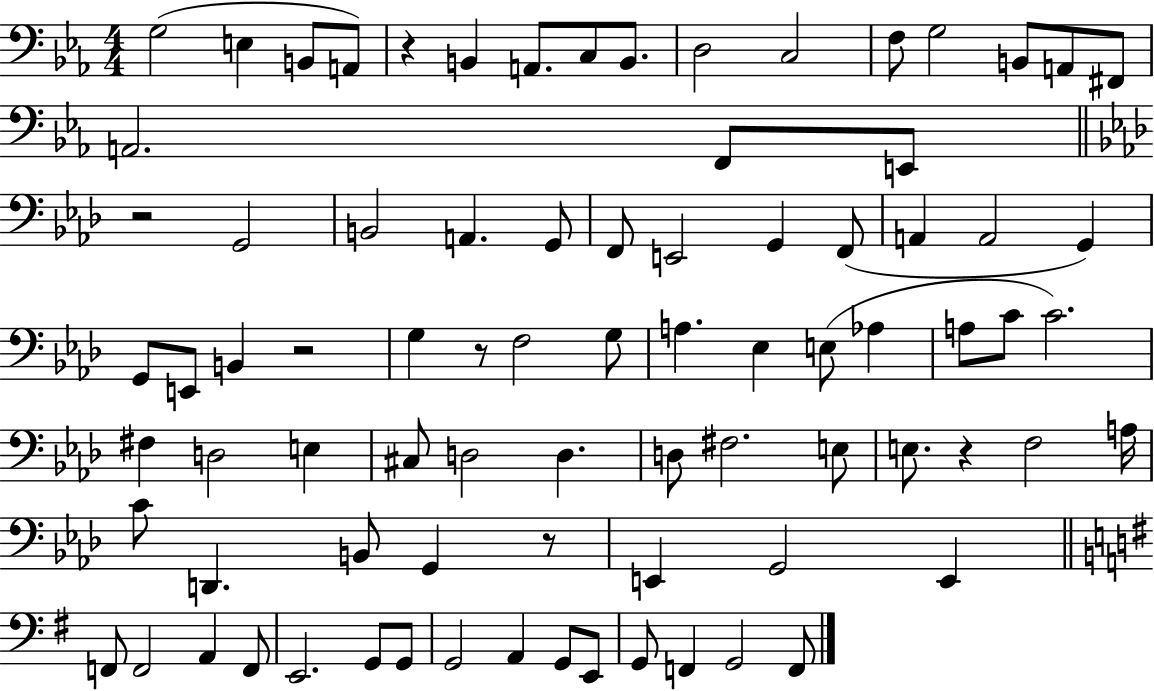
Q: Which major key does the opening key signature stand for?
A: Eb major